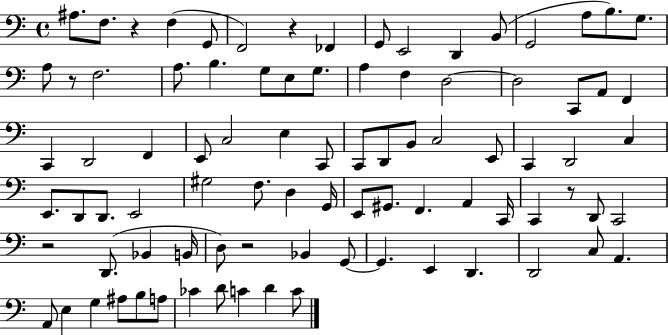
{
  \clef bass
  \time 4/4
  \defaultTimeSignature
  \key c \major
  ais8. f8. r4 f4( g,8 | f,2) r4 fes,4 | g,8 e,2 d,4 b,8( | g,2 a8 b8.) g8. | \break a8 r8 f2. | a8. b4. g8 e8 g8. | a4 f4 d2~ | d2 c,8 a,8 f,4 | \break c,4 d,2 f,4 | e,8 c2 e4 c,8 | c,8 d,8 b,8 c2 e,8 | c,4 d,2 c4 | \break e,8. d,8 d,8. e,2 | gis2 f8. d4 g,16 | e,8 gis,8. f,4. a,4 c,16 | c,4 r8 d,8 c,2 | \break r2 d,8.( bes,4 b,16 | d8) r2 bes,4 g,8~ | g,4. e,4 d,4. | d,2 c8 a,4. | \break a,8 e4 g4 ais8 b8 a8 | ces'4 d'8 c'4 d'4 c'8 | \bar "|."
}